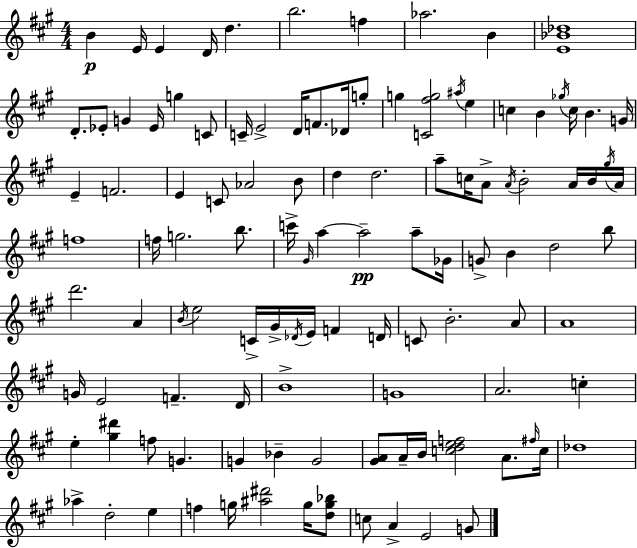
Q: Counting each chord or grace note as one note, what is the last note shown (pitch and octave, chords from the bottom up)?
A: G4